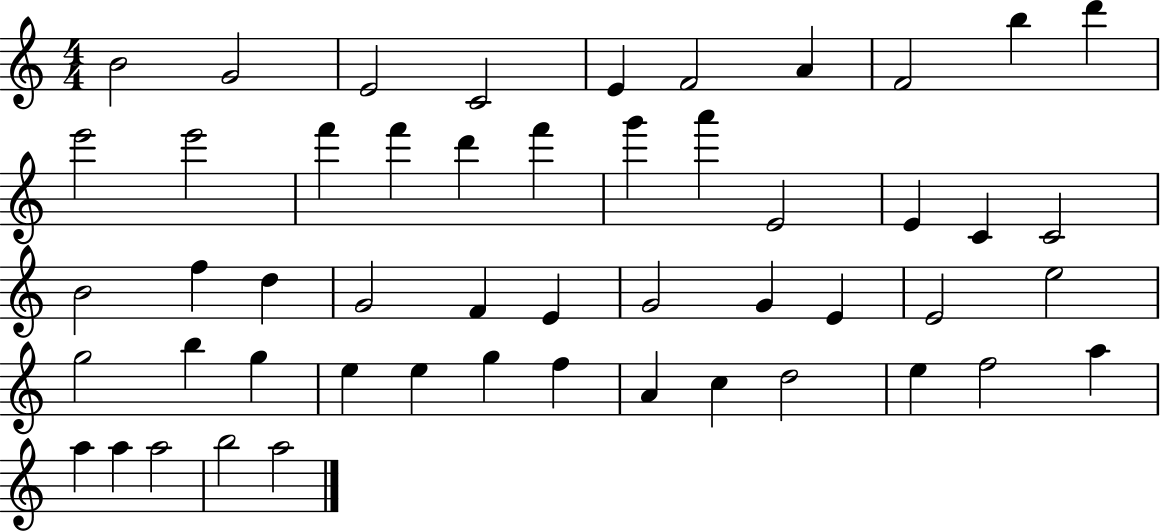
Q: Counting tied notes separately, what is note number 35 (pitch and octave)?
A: B5